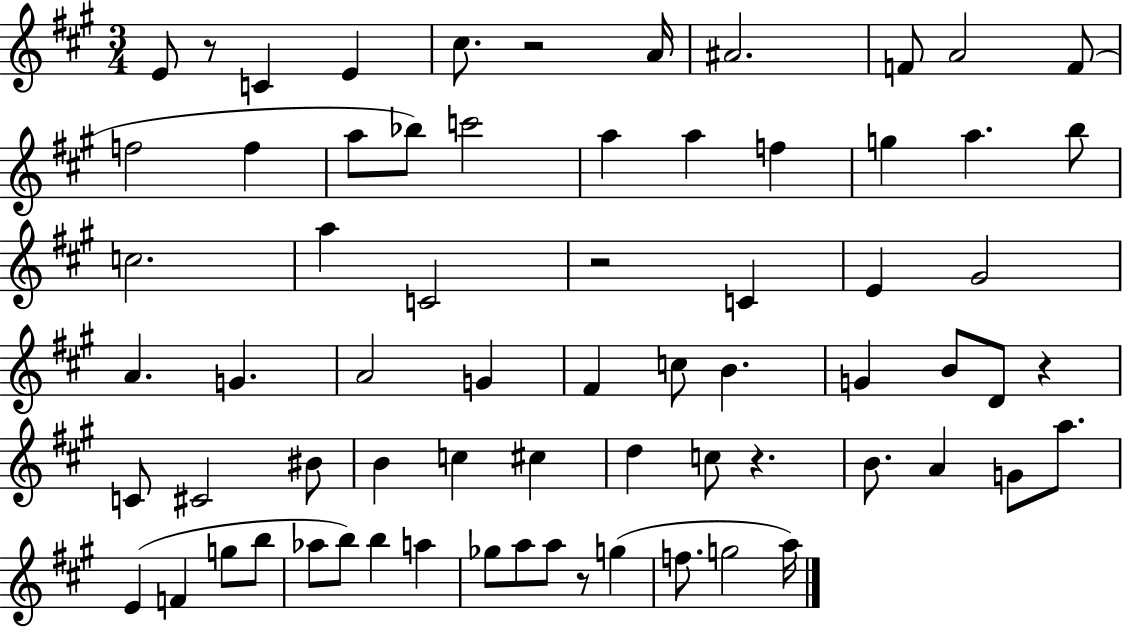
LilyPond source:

{
  \clef treble
  \numericTimeSignature
  \time 3/4
  \key a \major
  e'8 r8 c'4 e'4 | cis''8. r2 a'16 | ais'2. | f'8 a'2 f'8( | \break f''2 f''4 | a''8 bes''8) c'''2 | a''4 a''4 f''4 | g''4 a''4. b''8 | \break c''2. | a''4 c'2 | r2 c'4 | e'4 gis'2 | \break a'4. g'4. | a'2 g'4 | fis'4 c''8 b'4. | g'4 b'8 d'8 r4 | \break c'8 cis'2 bis'8 | b'4 c''4 cis''4 | d''4 c''8 r4. | b'8. a'4 g'8 a''8. | \break e'4( f'4 g''8 b''8 | aes''8 b''8) b''4 a''4 | ges''8 a''8 a''8 r8 g''4( | f''8. g''2 a''16) | \break \bar "|."
}